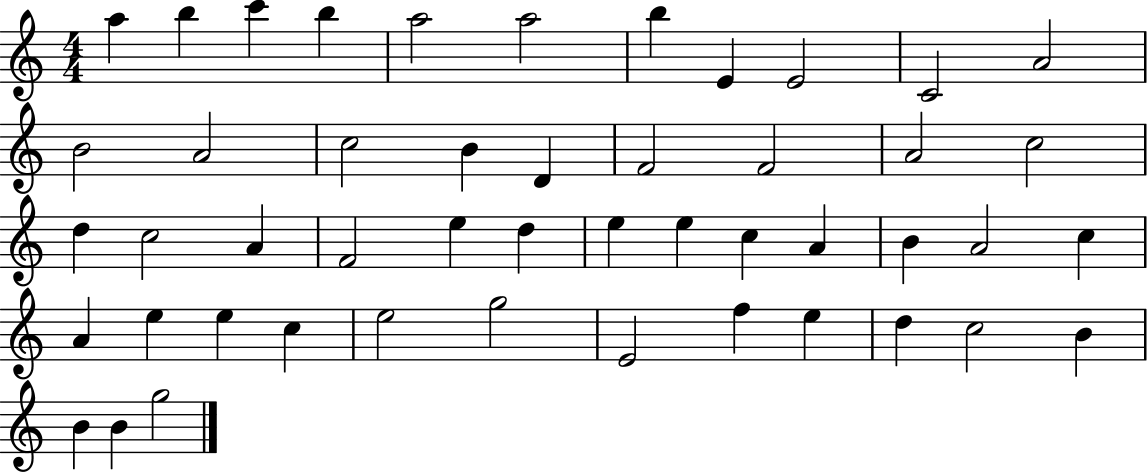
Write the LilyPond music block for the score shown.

{
  \clef treble
  \numericTimeSignature
  \time 4/4
  \key c \major
  a''4 b''4 c'''4 b''4 | a''2 a''2 | b''4 e'4 e'2 | c'2 a'2 | \break b'2 a'2 | c''2 b'4 d'4 | f'2 f'2 | a'2 c''2 | \break d''4 c''2 a'4 | f'2 e''4 d''4 | e''4 e''4 c''4 a'4 | b'4 a'2 c''4 | \break a'4 e''4 e''4 c''4 | e''2 g''2 | e'2 f''4 e''4 | d''4 c''2 b'4 | \break b'4 b'4 g''2 | \bar "|."
}